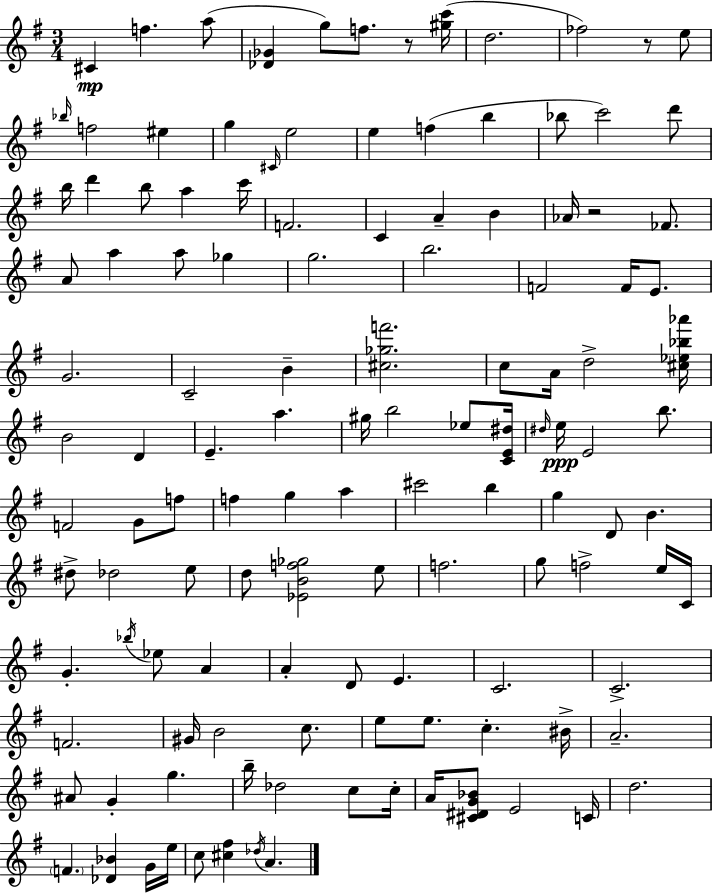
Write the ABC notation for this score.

X:1
T:
M:3/4
L:1/8
K:G
!mp!^C2 =f3 (a | [_D_G]2 =g) =f3/2 z ([^gc']/2 | d6 | _f4) z e |
{_b/2} =f4 ^e2 | g2 {^C/2} e4 | e2 (=f2 b2 | _b c'4) d' |
b/2 d'2 b a2 c'/2 | =F6 | C2 !tenuto!A2 B2 | _A/2 z4 _F3/2 |
A a2 a _g2 | g6 | b6 | =F4 =F/2 E3/2 |
G6 | !tenuto!C4 !tenuto!B2 | [^c_g=f']6 | c A/2 !accent!d4 [^c_e_b_a']/2 |
B4 D2 | !tenuto!E3 a3 | ^g/2 b4 _e [C=E^d]/2 | {^d/2} !ppp!e/2 E4 b3/2 |
=F4 G =f | =f2 g2 a2 | ^c'4 b2 | g2 D B3 |
!accent!^d _d4 e | d [_EB=f_g]4 =e | =f6 | g !accent!=f4 e/2 C/2 |
.G3 {/_b/2} _e A2 | .A2 D E3 | C6 | !accent!C6 |
=F6 | ^G/2 B4 c3/2 | e e3/2 .c3 !accent!^B/2 | !tenuto!A6 |
^A .G2 g3 | !tenuto!b/2 _d4 c .c/2 | A/2 [^C^DG_B] E4 =C/2 | d6 |
=F3 [_D_B]2 G/2 e/2 | c [^cf]2 {/_d/2} A3 |]